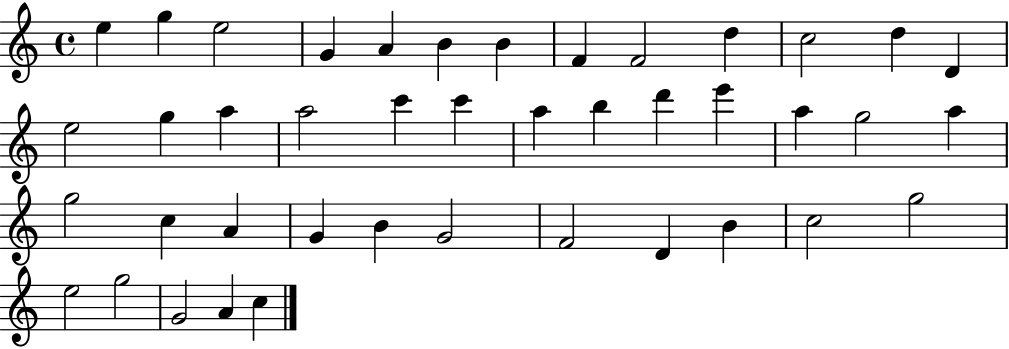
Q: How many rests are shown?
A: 0